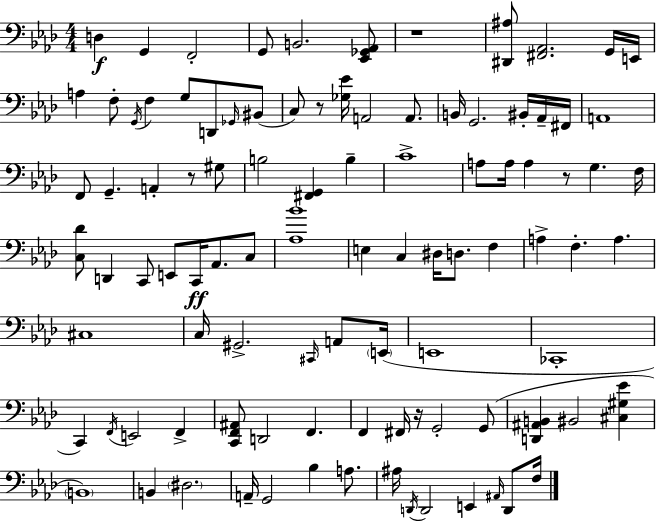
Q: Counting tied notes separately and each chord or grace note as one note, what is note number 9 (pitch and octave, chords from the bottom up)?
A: G2